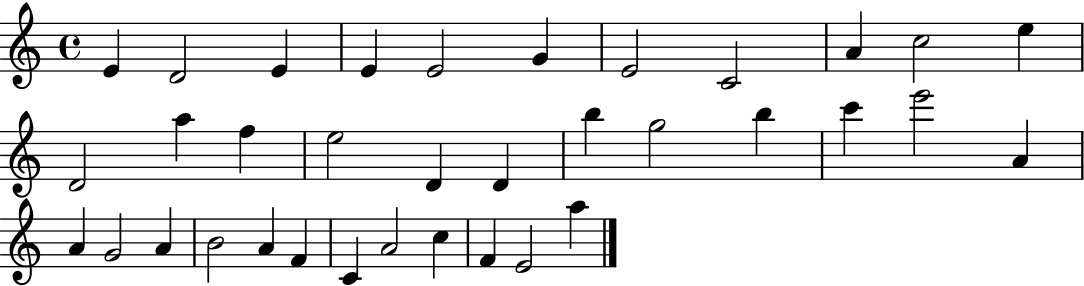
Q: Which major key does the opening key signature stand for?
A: C major